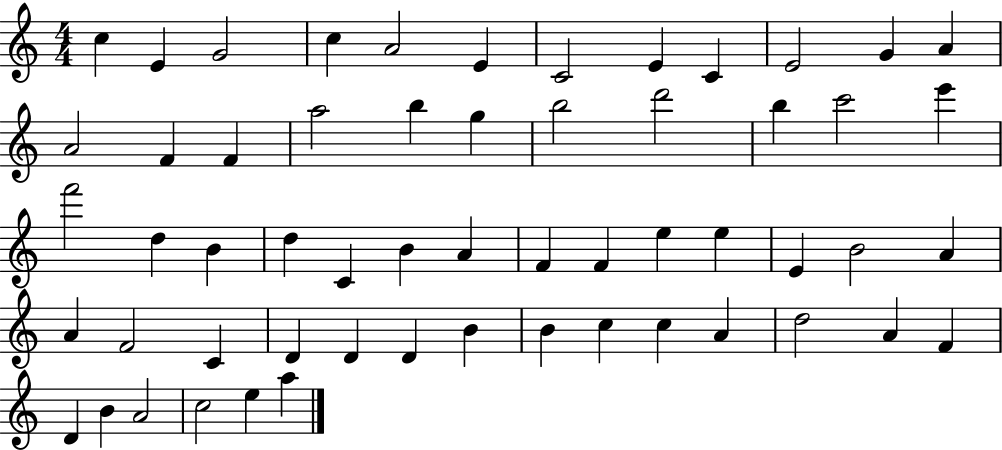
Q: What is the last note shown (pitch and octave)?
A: A5